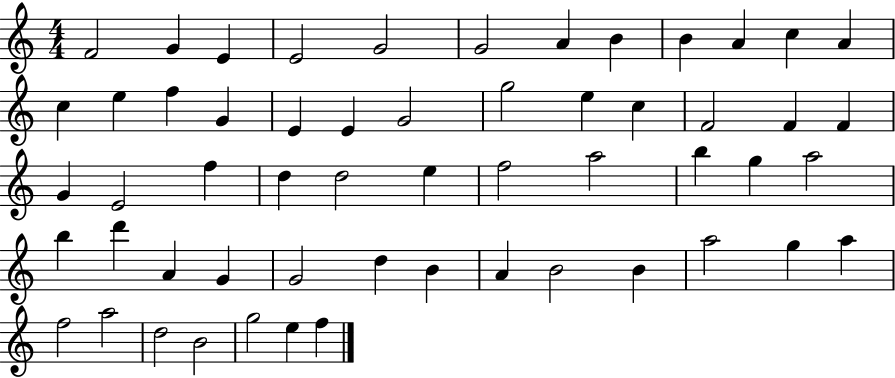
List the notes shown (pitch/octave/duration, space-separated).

F4/h G4/q E4/q E4/h G4/h G4/h A4/q B4/q B4/q A4/q C5/q A4/q C5/q E5/q F5/q G4/q E4/q E4/q G4/h G5/h E5/q C5/q F4/h F4/q F4/q G4/q E4/h F5/q D5/q D5/h E5/q F5/h A5/h B5/q G5/q A5/h B5/q D6/q A4/q G4/q G4/h D5/q B4/q A4/q B4/h B4/q A5/h G5/q A5/q F5/h A5/h D5/h B4/h G5/h E5/q F5/q